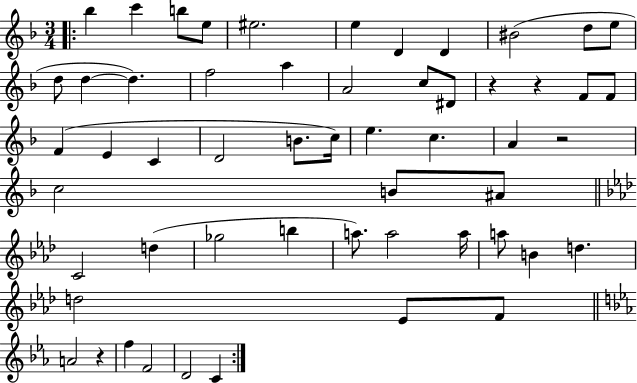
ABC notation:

X:1
T:
M:3/4
L:1/8
K:F
|: b2 c'2 =b e | ^e6 | e2 D2 D2 | (^B4 d e |
d d2- d3) | f4 a2 | A4 c ^D | z2 z2 F F |
(F2 E2 C2 | D4 =B3/2 c/2) | e3 c3 | A2 z4 |
c4 =B ^A ||
K:Fm
C4 (=d2 | _g4 =b2 | =a3/2) =a4 =a/2 | =a =B2 =d3 |
=d4 E F ||
K:Eb
=A4 z2 | f2 F4 | D4 C2 :|